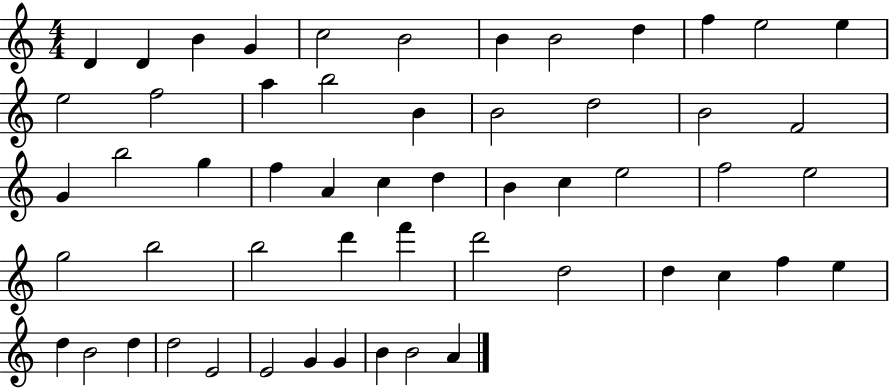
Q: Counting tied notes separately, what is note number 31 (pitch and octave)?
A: E5